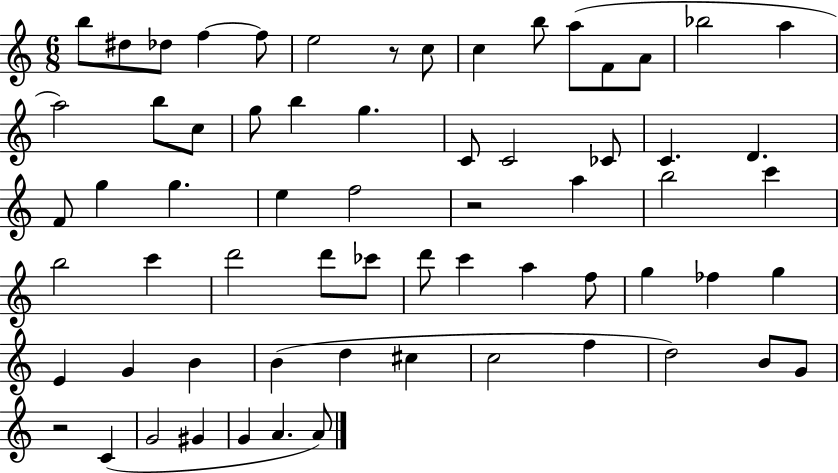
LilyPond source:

{
  \clef treble
  \numericTimeSignature
  \time 6/8
  \key c \major
  b''8 dis''8 des''8 f''4~ f''8 | e''2 r8 c''8 | c''4 b''8 a''8( f'8 a'8 | bes''2 a''4 | \break a''2) b''8 c''8 | g''8 b''4 g''4. | c'8 c'2 ces'8 | c'4. d'4. | \break f'8 g''4 g''4. | e''4 f''2 | r2 a''4 | b''2 c'''4 | \break b''2 c'''4 | d'''2 d'''8 ces'''8 | d'''8 c'''4 a''4 f''8 | g''4 fes''4 g''4 | \break e'4 g'4 b'4 | b'4( d''4 cis''4 | c''2 f''4 | d''2) b'8 g'8 | \break r2 c'4( | g'2 gis'4 | g'4 a'4. a'8) | \bar "|."
}